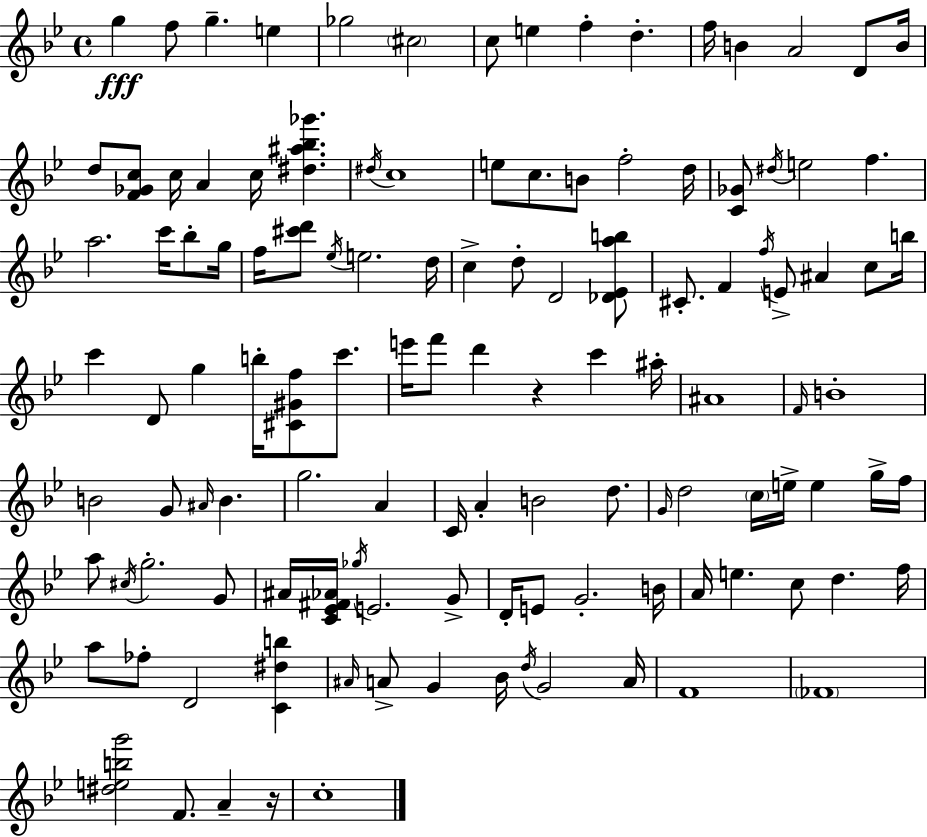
{
  \clef treble
  \time 4/4
  \defaultTimeSignature
  \key bes \major
  g''4\fff f''8 g''4.-- e''4 | ges''2 \parenthesize cis''2 | c''8 e''4 f''4-. d''4.-. | f''16 b'4 a'2 d'8 b'16 | \break d''8 <f' ges' c''>8 c''16 a'4 c''16 <dis'' ais'' bes'' ges'''>4. | \acciaccatura { dis''16 } c''1 | e''8 c''8. b'8 f''2-. d''16 | <c' ges'>8 \acciaccatura { dis''16 } e''2 f''4. | \break a''2. c'''16 bes''8-. g''16 | f''16 <cis''' d'''>8 \acciaccatura { ees''16 } e''2. d''16 | c''4-> d''8-. d'2 <des' ees' a'' b''>8 | cis'8.-. f'4 \acciaccatura { f''16 } e'8-> ais'4 c''8 b''16 | \break c'''4 d'8 g''4 b''16-. <cis' gis' f''>8 c'''8. | e'''16 f'''8 d'''4 r4 c'''4 ais''16-. | ais'1 | \grace { f'16 } b'1-. | \break b'2 g'8 \grace { ais'16 } b'4. | g''2. a'4 | c'16 a'4-. b'2 d''8. | \grace { g'16 } d''2 \parenthesize c''16 e''16-> e''4 g''16-> f''16 | \break a''8 \acciaccatura { cis''16 } g''2.-. g'8 | ais'16 <c' ees' fis' aes'>16 \acciaccatura { ges''16 } e'2. g'8-> | d'16-. e'8 g'2.-. b'16 | a'16 e''4. c''8 d''4. f''16 | \break a''8 fes''8-. d'2 <c' dis'' b''>4 | \grace { ais'16 } a'8-> g'4 bes'16 \acciaccatura { d''16 } g'2 a'16 | f'1 | \parenthesize fes'1 | \break <dis'' e'' b'' g'''>2 f'8. a'4-- r16 | c''1-. | \bar "|."
}